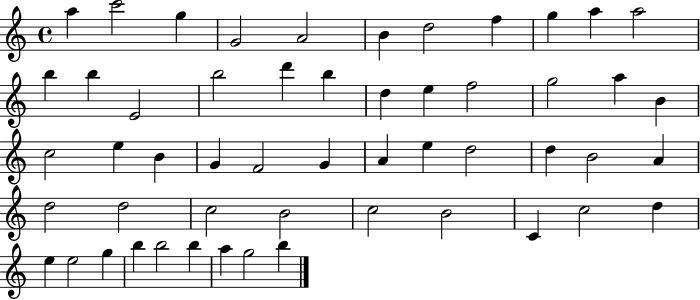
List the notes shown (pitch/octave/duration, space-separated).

A5/q C6/h G5/q G4/h A4/h B4/q D5/h F5/q G5/q A5/q A5/h B5/q B5/q E4/h B5/h D6/q B5/q D5/q E5/q F5/h G5/h A5/q B4/q C5/h E5/q B4/q G4/q F4/h G4/q A4/q E5/q D5/h D5/q B4/h A4/q D5/h D5/h C5/h B4/h C5/h B4/h C4/q C5/h D5/q E5/q E5/h G5/q B5/q B5/h B5/q A5/q G5/h B5/q